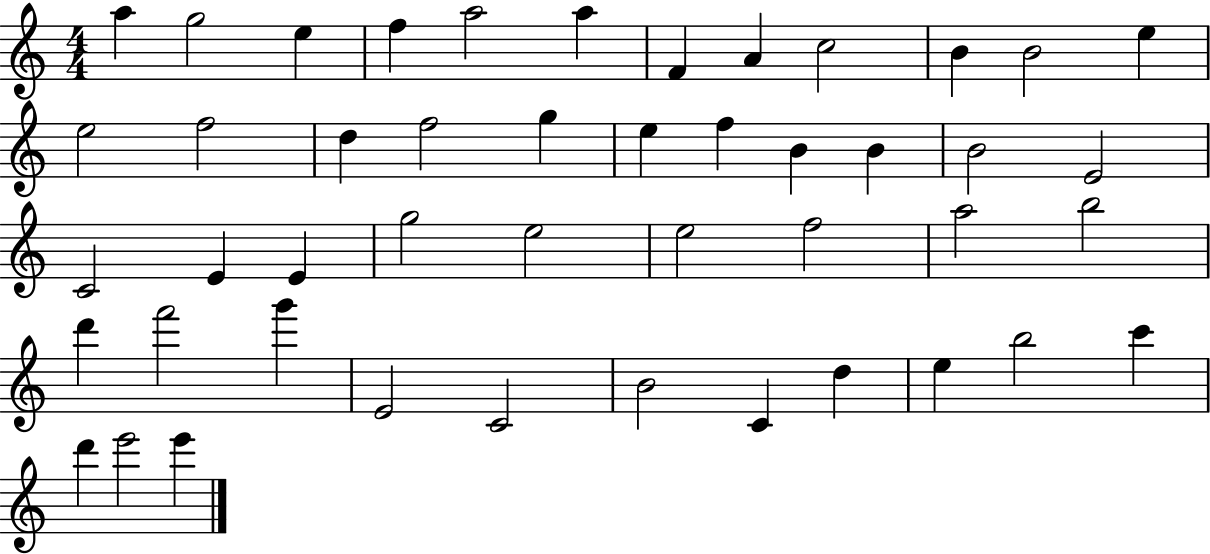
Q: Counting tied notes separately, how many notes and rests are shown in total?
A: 46